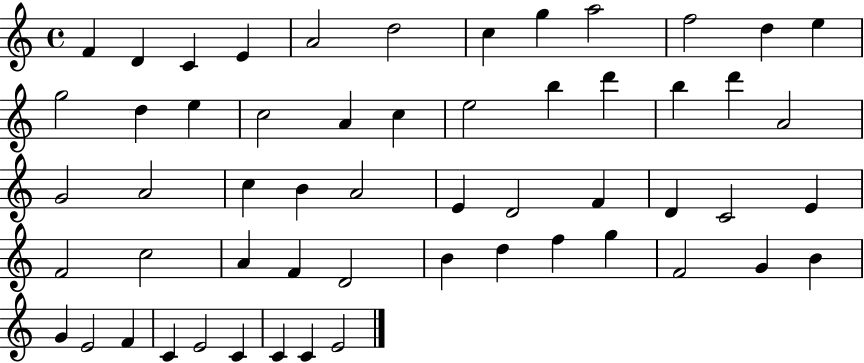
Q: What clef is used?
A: treble